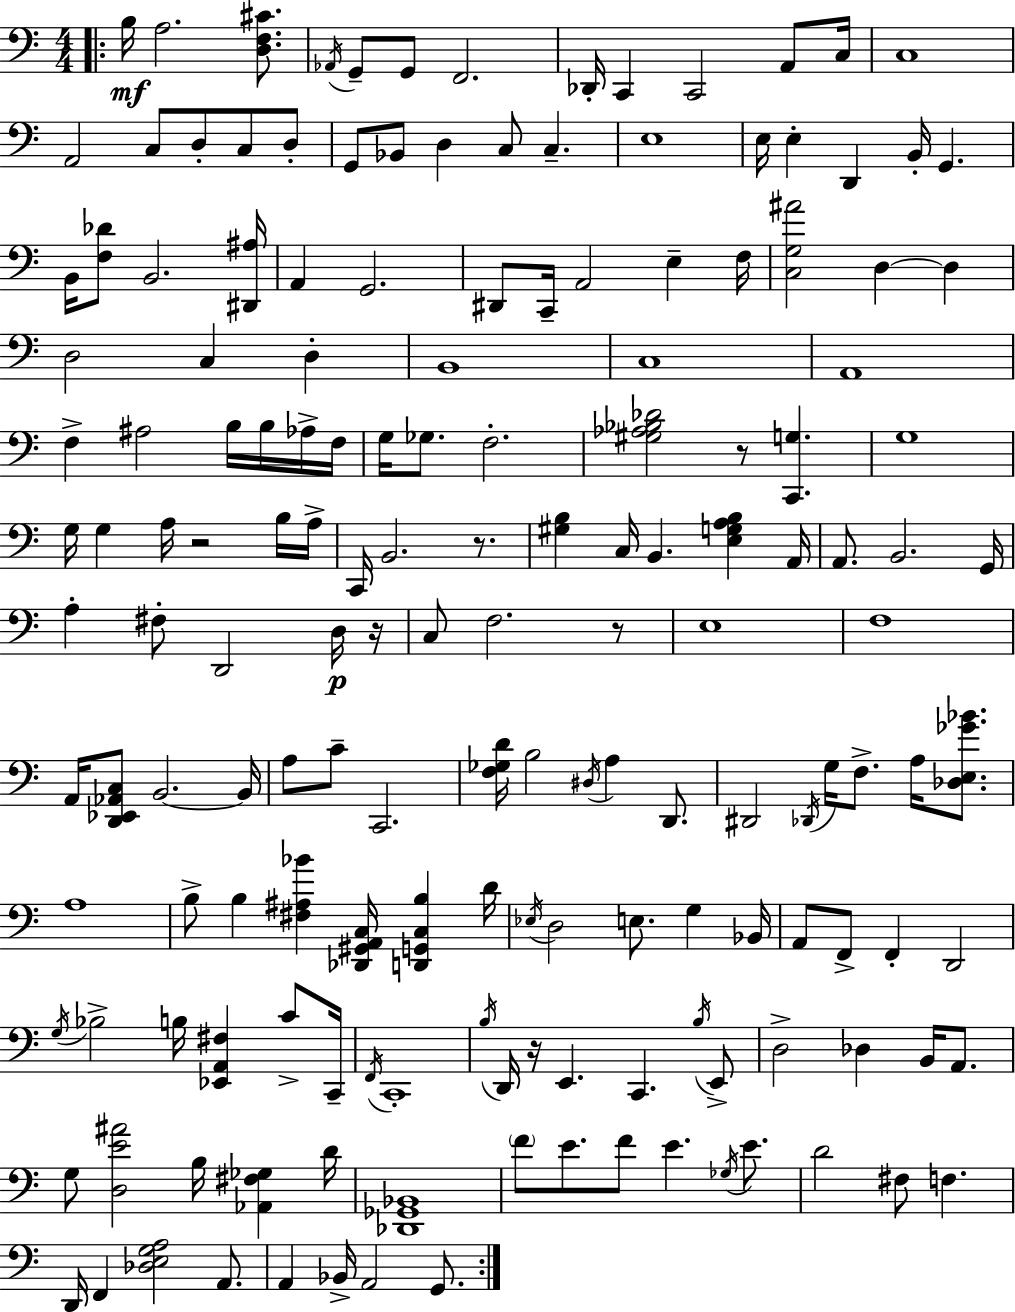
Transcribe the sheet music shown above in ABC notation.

X:1
T:
M:4/4
L:1/8
K:Am clef=bass
|: !mf!B,/2 A,6 [D,F,^C]3/2 | {/_A,,/2} !tenuto!G,, G,, F,,6 | ._D,,/2 C,,2 C,,4 A,, C,/2 | C,8 |
A,,4 C, .D, C, .D, | G,, _B,, D,2 C, !tenuto!C,3 | E,8 | E,/2 .E,2 D,,2 .B,,/2 G,,3 |
B,,/2 [F,_D] B,,6 [^D,,^A,]/2 | A,,2 G,,6 | ^D,, !tenuto!C,,/2 A,,4 !tenuto!E,2 F,/2 | [C,G,^A]4 D,2- D,2 |
D,4 C,2 .D,2 | B,,8 | C,8 | A,,8 |
!accent!F,2 ^A,4 B,/2 B,/2 !accent!_A,/2 F,/2 | G,/2 _G,3/2 .F,6 | [^G,_A,_B,_D]4 z [C,,=G,]3 | G,8 |
G,/2 G,2 A,/2 z4 B,/2 !accent!A,/2 | C,,/2 B,,6 z3/2 | [^G,B,]2 C,/2 B,,3 [E,=G,A,B,]2 A,,/2 | A,,3/2 B,,6 G,,/2 |
.A,2 .^F, D,,4 !p!D,/2 z/2 | C, F,6 z | E,8 | F,8 |
A,,/2 [D,,_E,,_A,,C,] B,,6- B,,/2 | A, !tenuto!C C,,6 | [F,_G,D]/2 B,4 {/^D,/2} A,2 =D,,3/2 | ^D,,4 {/_D,,/2} G,/2 !accent!F,3/2 A,/2 [_D,E,_G_B]3/2 |
A,8 | !accent!B, B,2 [^F,^A,_B]2 [_D,,^G,,=A,,C,]/2 [=D,,=G,,C,=B,]2 =D/2 | {/_E,/2} D,4 =E,3/2 G,2 _B,,/2 | A,, !accent!F,, .F,,2 D,,4 |
{/G,/2} !accent!_B,4 =B,/2 [_E,,A,,^F,]2 !accent!C !tenuto!C,,/2 | {/F,,/2} .C,,8 | {/B,/2} D,,/2 z/2 E,,3 C,,3 {/B,/2} !accent!E,, | !accent!D,4 _D,2 B,,/2 A,,3/2 |
G, [D,E^A]4 B,/2 [_A,,^F,_G,]2 D/2 | [_D,,_G,,_B,,]8 | F E3/2 F E3 {/_G,/2} E3/2 | D4 ^F, =F,3 |
D,,/2 F,,2 [_D,E,G,A,]4 A,,3/2 | A,,2 !accent!_B,,/2 A,,4 G,,3/2 :|